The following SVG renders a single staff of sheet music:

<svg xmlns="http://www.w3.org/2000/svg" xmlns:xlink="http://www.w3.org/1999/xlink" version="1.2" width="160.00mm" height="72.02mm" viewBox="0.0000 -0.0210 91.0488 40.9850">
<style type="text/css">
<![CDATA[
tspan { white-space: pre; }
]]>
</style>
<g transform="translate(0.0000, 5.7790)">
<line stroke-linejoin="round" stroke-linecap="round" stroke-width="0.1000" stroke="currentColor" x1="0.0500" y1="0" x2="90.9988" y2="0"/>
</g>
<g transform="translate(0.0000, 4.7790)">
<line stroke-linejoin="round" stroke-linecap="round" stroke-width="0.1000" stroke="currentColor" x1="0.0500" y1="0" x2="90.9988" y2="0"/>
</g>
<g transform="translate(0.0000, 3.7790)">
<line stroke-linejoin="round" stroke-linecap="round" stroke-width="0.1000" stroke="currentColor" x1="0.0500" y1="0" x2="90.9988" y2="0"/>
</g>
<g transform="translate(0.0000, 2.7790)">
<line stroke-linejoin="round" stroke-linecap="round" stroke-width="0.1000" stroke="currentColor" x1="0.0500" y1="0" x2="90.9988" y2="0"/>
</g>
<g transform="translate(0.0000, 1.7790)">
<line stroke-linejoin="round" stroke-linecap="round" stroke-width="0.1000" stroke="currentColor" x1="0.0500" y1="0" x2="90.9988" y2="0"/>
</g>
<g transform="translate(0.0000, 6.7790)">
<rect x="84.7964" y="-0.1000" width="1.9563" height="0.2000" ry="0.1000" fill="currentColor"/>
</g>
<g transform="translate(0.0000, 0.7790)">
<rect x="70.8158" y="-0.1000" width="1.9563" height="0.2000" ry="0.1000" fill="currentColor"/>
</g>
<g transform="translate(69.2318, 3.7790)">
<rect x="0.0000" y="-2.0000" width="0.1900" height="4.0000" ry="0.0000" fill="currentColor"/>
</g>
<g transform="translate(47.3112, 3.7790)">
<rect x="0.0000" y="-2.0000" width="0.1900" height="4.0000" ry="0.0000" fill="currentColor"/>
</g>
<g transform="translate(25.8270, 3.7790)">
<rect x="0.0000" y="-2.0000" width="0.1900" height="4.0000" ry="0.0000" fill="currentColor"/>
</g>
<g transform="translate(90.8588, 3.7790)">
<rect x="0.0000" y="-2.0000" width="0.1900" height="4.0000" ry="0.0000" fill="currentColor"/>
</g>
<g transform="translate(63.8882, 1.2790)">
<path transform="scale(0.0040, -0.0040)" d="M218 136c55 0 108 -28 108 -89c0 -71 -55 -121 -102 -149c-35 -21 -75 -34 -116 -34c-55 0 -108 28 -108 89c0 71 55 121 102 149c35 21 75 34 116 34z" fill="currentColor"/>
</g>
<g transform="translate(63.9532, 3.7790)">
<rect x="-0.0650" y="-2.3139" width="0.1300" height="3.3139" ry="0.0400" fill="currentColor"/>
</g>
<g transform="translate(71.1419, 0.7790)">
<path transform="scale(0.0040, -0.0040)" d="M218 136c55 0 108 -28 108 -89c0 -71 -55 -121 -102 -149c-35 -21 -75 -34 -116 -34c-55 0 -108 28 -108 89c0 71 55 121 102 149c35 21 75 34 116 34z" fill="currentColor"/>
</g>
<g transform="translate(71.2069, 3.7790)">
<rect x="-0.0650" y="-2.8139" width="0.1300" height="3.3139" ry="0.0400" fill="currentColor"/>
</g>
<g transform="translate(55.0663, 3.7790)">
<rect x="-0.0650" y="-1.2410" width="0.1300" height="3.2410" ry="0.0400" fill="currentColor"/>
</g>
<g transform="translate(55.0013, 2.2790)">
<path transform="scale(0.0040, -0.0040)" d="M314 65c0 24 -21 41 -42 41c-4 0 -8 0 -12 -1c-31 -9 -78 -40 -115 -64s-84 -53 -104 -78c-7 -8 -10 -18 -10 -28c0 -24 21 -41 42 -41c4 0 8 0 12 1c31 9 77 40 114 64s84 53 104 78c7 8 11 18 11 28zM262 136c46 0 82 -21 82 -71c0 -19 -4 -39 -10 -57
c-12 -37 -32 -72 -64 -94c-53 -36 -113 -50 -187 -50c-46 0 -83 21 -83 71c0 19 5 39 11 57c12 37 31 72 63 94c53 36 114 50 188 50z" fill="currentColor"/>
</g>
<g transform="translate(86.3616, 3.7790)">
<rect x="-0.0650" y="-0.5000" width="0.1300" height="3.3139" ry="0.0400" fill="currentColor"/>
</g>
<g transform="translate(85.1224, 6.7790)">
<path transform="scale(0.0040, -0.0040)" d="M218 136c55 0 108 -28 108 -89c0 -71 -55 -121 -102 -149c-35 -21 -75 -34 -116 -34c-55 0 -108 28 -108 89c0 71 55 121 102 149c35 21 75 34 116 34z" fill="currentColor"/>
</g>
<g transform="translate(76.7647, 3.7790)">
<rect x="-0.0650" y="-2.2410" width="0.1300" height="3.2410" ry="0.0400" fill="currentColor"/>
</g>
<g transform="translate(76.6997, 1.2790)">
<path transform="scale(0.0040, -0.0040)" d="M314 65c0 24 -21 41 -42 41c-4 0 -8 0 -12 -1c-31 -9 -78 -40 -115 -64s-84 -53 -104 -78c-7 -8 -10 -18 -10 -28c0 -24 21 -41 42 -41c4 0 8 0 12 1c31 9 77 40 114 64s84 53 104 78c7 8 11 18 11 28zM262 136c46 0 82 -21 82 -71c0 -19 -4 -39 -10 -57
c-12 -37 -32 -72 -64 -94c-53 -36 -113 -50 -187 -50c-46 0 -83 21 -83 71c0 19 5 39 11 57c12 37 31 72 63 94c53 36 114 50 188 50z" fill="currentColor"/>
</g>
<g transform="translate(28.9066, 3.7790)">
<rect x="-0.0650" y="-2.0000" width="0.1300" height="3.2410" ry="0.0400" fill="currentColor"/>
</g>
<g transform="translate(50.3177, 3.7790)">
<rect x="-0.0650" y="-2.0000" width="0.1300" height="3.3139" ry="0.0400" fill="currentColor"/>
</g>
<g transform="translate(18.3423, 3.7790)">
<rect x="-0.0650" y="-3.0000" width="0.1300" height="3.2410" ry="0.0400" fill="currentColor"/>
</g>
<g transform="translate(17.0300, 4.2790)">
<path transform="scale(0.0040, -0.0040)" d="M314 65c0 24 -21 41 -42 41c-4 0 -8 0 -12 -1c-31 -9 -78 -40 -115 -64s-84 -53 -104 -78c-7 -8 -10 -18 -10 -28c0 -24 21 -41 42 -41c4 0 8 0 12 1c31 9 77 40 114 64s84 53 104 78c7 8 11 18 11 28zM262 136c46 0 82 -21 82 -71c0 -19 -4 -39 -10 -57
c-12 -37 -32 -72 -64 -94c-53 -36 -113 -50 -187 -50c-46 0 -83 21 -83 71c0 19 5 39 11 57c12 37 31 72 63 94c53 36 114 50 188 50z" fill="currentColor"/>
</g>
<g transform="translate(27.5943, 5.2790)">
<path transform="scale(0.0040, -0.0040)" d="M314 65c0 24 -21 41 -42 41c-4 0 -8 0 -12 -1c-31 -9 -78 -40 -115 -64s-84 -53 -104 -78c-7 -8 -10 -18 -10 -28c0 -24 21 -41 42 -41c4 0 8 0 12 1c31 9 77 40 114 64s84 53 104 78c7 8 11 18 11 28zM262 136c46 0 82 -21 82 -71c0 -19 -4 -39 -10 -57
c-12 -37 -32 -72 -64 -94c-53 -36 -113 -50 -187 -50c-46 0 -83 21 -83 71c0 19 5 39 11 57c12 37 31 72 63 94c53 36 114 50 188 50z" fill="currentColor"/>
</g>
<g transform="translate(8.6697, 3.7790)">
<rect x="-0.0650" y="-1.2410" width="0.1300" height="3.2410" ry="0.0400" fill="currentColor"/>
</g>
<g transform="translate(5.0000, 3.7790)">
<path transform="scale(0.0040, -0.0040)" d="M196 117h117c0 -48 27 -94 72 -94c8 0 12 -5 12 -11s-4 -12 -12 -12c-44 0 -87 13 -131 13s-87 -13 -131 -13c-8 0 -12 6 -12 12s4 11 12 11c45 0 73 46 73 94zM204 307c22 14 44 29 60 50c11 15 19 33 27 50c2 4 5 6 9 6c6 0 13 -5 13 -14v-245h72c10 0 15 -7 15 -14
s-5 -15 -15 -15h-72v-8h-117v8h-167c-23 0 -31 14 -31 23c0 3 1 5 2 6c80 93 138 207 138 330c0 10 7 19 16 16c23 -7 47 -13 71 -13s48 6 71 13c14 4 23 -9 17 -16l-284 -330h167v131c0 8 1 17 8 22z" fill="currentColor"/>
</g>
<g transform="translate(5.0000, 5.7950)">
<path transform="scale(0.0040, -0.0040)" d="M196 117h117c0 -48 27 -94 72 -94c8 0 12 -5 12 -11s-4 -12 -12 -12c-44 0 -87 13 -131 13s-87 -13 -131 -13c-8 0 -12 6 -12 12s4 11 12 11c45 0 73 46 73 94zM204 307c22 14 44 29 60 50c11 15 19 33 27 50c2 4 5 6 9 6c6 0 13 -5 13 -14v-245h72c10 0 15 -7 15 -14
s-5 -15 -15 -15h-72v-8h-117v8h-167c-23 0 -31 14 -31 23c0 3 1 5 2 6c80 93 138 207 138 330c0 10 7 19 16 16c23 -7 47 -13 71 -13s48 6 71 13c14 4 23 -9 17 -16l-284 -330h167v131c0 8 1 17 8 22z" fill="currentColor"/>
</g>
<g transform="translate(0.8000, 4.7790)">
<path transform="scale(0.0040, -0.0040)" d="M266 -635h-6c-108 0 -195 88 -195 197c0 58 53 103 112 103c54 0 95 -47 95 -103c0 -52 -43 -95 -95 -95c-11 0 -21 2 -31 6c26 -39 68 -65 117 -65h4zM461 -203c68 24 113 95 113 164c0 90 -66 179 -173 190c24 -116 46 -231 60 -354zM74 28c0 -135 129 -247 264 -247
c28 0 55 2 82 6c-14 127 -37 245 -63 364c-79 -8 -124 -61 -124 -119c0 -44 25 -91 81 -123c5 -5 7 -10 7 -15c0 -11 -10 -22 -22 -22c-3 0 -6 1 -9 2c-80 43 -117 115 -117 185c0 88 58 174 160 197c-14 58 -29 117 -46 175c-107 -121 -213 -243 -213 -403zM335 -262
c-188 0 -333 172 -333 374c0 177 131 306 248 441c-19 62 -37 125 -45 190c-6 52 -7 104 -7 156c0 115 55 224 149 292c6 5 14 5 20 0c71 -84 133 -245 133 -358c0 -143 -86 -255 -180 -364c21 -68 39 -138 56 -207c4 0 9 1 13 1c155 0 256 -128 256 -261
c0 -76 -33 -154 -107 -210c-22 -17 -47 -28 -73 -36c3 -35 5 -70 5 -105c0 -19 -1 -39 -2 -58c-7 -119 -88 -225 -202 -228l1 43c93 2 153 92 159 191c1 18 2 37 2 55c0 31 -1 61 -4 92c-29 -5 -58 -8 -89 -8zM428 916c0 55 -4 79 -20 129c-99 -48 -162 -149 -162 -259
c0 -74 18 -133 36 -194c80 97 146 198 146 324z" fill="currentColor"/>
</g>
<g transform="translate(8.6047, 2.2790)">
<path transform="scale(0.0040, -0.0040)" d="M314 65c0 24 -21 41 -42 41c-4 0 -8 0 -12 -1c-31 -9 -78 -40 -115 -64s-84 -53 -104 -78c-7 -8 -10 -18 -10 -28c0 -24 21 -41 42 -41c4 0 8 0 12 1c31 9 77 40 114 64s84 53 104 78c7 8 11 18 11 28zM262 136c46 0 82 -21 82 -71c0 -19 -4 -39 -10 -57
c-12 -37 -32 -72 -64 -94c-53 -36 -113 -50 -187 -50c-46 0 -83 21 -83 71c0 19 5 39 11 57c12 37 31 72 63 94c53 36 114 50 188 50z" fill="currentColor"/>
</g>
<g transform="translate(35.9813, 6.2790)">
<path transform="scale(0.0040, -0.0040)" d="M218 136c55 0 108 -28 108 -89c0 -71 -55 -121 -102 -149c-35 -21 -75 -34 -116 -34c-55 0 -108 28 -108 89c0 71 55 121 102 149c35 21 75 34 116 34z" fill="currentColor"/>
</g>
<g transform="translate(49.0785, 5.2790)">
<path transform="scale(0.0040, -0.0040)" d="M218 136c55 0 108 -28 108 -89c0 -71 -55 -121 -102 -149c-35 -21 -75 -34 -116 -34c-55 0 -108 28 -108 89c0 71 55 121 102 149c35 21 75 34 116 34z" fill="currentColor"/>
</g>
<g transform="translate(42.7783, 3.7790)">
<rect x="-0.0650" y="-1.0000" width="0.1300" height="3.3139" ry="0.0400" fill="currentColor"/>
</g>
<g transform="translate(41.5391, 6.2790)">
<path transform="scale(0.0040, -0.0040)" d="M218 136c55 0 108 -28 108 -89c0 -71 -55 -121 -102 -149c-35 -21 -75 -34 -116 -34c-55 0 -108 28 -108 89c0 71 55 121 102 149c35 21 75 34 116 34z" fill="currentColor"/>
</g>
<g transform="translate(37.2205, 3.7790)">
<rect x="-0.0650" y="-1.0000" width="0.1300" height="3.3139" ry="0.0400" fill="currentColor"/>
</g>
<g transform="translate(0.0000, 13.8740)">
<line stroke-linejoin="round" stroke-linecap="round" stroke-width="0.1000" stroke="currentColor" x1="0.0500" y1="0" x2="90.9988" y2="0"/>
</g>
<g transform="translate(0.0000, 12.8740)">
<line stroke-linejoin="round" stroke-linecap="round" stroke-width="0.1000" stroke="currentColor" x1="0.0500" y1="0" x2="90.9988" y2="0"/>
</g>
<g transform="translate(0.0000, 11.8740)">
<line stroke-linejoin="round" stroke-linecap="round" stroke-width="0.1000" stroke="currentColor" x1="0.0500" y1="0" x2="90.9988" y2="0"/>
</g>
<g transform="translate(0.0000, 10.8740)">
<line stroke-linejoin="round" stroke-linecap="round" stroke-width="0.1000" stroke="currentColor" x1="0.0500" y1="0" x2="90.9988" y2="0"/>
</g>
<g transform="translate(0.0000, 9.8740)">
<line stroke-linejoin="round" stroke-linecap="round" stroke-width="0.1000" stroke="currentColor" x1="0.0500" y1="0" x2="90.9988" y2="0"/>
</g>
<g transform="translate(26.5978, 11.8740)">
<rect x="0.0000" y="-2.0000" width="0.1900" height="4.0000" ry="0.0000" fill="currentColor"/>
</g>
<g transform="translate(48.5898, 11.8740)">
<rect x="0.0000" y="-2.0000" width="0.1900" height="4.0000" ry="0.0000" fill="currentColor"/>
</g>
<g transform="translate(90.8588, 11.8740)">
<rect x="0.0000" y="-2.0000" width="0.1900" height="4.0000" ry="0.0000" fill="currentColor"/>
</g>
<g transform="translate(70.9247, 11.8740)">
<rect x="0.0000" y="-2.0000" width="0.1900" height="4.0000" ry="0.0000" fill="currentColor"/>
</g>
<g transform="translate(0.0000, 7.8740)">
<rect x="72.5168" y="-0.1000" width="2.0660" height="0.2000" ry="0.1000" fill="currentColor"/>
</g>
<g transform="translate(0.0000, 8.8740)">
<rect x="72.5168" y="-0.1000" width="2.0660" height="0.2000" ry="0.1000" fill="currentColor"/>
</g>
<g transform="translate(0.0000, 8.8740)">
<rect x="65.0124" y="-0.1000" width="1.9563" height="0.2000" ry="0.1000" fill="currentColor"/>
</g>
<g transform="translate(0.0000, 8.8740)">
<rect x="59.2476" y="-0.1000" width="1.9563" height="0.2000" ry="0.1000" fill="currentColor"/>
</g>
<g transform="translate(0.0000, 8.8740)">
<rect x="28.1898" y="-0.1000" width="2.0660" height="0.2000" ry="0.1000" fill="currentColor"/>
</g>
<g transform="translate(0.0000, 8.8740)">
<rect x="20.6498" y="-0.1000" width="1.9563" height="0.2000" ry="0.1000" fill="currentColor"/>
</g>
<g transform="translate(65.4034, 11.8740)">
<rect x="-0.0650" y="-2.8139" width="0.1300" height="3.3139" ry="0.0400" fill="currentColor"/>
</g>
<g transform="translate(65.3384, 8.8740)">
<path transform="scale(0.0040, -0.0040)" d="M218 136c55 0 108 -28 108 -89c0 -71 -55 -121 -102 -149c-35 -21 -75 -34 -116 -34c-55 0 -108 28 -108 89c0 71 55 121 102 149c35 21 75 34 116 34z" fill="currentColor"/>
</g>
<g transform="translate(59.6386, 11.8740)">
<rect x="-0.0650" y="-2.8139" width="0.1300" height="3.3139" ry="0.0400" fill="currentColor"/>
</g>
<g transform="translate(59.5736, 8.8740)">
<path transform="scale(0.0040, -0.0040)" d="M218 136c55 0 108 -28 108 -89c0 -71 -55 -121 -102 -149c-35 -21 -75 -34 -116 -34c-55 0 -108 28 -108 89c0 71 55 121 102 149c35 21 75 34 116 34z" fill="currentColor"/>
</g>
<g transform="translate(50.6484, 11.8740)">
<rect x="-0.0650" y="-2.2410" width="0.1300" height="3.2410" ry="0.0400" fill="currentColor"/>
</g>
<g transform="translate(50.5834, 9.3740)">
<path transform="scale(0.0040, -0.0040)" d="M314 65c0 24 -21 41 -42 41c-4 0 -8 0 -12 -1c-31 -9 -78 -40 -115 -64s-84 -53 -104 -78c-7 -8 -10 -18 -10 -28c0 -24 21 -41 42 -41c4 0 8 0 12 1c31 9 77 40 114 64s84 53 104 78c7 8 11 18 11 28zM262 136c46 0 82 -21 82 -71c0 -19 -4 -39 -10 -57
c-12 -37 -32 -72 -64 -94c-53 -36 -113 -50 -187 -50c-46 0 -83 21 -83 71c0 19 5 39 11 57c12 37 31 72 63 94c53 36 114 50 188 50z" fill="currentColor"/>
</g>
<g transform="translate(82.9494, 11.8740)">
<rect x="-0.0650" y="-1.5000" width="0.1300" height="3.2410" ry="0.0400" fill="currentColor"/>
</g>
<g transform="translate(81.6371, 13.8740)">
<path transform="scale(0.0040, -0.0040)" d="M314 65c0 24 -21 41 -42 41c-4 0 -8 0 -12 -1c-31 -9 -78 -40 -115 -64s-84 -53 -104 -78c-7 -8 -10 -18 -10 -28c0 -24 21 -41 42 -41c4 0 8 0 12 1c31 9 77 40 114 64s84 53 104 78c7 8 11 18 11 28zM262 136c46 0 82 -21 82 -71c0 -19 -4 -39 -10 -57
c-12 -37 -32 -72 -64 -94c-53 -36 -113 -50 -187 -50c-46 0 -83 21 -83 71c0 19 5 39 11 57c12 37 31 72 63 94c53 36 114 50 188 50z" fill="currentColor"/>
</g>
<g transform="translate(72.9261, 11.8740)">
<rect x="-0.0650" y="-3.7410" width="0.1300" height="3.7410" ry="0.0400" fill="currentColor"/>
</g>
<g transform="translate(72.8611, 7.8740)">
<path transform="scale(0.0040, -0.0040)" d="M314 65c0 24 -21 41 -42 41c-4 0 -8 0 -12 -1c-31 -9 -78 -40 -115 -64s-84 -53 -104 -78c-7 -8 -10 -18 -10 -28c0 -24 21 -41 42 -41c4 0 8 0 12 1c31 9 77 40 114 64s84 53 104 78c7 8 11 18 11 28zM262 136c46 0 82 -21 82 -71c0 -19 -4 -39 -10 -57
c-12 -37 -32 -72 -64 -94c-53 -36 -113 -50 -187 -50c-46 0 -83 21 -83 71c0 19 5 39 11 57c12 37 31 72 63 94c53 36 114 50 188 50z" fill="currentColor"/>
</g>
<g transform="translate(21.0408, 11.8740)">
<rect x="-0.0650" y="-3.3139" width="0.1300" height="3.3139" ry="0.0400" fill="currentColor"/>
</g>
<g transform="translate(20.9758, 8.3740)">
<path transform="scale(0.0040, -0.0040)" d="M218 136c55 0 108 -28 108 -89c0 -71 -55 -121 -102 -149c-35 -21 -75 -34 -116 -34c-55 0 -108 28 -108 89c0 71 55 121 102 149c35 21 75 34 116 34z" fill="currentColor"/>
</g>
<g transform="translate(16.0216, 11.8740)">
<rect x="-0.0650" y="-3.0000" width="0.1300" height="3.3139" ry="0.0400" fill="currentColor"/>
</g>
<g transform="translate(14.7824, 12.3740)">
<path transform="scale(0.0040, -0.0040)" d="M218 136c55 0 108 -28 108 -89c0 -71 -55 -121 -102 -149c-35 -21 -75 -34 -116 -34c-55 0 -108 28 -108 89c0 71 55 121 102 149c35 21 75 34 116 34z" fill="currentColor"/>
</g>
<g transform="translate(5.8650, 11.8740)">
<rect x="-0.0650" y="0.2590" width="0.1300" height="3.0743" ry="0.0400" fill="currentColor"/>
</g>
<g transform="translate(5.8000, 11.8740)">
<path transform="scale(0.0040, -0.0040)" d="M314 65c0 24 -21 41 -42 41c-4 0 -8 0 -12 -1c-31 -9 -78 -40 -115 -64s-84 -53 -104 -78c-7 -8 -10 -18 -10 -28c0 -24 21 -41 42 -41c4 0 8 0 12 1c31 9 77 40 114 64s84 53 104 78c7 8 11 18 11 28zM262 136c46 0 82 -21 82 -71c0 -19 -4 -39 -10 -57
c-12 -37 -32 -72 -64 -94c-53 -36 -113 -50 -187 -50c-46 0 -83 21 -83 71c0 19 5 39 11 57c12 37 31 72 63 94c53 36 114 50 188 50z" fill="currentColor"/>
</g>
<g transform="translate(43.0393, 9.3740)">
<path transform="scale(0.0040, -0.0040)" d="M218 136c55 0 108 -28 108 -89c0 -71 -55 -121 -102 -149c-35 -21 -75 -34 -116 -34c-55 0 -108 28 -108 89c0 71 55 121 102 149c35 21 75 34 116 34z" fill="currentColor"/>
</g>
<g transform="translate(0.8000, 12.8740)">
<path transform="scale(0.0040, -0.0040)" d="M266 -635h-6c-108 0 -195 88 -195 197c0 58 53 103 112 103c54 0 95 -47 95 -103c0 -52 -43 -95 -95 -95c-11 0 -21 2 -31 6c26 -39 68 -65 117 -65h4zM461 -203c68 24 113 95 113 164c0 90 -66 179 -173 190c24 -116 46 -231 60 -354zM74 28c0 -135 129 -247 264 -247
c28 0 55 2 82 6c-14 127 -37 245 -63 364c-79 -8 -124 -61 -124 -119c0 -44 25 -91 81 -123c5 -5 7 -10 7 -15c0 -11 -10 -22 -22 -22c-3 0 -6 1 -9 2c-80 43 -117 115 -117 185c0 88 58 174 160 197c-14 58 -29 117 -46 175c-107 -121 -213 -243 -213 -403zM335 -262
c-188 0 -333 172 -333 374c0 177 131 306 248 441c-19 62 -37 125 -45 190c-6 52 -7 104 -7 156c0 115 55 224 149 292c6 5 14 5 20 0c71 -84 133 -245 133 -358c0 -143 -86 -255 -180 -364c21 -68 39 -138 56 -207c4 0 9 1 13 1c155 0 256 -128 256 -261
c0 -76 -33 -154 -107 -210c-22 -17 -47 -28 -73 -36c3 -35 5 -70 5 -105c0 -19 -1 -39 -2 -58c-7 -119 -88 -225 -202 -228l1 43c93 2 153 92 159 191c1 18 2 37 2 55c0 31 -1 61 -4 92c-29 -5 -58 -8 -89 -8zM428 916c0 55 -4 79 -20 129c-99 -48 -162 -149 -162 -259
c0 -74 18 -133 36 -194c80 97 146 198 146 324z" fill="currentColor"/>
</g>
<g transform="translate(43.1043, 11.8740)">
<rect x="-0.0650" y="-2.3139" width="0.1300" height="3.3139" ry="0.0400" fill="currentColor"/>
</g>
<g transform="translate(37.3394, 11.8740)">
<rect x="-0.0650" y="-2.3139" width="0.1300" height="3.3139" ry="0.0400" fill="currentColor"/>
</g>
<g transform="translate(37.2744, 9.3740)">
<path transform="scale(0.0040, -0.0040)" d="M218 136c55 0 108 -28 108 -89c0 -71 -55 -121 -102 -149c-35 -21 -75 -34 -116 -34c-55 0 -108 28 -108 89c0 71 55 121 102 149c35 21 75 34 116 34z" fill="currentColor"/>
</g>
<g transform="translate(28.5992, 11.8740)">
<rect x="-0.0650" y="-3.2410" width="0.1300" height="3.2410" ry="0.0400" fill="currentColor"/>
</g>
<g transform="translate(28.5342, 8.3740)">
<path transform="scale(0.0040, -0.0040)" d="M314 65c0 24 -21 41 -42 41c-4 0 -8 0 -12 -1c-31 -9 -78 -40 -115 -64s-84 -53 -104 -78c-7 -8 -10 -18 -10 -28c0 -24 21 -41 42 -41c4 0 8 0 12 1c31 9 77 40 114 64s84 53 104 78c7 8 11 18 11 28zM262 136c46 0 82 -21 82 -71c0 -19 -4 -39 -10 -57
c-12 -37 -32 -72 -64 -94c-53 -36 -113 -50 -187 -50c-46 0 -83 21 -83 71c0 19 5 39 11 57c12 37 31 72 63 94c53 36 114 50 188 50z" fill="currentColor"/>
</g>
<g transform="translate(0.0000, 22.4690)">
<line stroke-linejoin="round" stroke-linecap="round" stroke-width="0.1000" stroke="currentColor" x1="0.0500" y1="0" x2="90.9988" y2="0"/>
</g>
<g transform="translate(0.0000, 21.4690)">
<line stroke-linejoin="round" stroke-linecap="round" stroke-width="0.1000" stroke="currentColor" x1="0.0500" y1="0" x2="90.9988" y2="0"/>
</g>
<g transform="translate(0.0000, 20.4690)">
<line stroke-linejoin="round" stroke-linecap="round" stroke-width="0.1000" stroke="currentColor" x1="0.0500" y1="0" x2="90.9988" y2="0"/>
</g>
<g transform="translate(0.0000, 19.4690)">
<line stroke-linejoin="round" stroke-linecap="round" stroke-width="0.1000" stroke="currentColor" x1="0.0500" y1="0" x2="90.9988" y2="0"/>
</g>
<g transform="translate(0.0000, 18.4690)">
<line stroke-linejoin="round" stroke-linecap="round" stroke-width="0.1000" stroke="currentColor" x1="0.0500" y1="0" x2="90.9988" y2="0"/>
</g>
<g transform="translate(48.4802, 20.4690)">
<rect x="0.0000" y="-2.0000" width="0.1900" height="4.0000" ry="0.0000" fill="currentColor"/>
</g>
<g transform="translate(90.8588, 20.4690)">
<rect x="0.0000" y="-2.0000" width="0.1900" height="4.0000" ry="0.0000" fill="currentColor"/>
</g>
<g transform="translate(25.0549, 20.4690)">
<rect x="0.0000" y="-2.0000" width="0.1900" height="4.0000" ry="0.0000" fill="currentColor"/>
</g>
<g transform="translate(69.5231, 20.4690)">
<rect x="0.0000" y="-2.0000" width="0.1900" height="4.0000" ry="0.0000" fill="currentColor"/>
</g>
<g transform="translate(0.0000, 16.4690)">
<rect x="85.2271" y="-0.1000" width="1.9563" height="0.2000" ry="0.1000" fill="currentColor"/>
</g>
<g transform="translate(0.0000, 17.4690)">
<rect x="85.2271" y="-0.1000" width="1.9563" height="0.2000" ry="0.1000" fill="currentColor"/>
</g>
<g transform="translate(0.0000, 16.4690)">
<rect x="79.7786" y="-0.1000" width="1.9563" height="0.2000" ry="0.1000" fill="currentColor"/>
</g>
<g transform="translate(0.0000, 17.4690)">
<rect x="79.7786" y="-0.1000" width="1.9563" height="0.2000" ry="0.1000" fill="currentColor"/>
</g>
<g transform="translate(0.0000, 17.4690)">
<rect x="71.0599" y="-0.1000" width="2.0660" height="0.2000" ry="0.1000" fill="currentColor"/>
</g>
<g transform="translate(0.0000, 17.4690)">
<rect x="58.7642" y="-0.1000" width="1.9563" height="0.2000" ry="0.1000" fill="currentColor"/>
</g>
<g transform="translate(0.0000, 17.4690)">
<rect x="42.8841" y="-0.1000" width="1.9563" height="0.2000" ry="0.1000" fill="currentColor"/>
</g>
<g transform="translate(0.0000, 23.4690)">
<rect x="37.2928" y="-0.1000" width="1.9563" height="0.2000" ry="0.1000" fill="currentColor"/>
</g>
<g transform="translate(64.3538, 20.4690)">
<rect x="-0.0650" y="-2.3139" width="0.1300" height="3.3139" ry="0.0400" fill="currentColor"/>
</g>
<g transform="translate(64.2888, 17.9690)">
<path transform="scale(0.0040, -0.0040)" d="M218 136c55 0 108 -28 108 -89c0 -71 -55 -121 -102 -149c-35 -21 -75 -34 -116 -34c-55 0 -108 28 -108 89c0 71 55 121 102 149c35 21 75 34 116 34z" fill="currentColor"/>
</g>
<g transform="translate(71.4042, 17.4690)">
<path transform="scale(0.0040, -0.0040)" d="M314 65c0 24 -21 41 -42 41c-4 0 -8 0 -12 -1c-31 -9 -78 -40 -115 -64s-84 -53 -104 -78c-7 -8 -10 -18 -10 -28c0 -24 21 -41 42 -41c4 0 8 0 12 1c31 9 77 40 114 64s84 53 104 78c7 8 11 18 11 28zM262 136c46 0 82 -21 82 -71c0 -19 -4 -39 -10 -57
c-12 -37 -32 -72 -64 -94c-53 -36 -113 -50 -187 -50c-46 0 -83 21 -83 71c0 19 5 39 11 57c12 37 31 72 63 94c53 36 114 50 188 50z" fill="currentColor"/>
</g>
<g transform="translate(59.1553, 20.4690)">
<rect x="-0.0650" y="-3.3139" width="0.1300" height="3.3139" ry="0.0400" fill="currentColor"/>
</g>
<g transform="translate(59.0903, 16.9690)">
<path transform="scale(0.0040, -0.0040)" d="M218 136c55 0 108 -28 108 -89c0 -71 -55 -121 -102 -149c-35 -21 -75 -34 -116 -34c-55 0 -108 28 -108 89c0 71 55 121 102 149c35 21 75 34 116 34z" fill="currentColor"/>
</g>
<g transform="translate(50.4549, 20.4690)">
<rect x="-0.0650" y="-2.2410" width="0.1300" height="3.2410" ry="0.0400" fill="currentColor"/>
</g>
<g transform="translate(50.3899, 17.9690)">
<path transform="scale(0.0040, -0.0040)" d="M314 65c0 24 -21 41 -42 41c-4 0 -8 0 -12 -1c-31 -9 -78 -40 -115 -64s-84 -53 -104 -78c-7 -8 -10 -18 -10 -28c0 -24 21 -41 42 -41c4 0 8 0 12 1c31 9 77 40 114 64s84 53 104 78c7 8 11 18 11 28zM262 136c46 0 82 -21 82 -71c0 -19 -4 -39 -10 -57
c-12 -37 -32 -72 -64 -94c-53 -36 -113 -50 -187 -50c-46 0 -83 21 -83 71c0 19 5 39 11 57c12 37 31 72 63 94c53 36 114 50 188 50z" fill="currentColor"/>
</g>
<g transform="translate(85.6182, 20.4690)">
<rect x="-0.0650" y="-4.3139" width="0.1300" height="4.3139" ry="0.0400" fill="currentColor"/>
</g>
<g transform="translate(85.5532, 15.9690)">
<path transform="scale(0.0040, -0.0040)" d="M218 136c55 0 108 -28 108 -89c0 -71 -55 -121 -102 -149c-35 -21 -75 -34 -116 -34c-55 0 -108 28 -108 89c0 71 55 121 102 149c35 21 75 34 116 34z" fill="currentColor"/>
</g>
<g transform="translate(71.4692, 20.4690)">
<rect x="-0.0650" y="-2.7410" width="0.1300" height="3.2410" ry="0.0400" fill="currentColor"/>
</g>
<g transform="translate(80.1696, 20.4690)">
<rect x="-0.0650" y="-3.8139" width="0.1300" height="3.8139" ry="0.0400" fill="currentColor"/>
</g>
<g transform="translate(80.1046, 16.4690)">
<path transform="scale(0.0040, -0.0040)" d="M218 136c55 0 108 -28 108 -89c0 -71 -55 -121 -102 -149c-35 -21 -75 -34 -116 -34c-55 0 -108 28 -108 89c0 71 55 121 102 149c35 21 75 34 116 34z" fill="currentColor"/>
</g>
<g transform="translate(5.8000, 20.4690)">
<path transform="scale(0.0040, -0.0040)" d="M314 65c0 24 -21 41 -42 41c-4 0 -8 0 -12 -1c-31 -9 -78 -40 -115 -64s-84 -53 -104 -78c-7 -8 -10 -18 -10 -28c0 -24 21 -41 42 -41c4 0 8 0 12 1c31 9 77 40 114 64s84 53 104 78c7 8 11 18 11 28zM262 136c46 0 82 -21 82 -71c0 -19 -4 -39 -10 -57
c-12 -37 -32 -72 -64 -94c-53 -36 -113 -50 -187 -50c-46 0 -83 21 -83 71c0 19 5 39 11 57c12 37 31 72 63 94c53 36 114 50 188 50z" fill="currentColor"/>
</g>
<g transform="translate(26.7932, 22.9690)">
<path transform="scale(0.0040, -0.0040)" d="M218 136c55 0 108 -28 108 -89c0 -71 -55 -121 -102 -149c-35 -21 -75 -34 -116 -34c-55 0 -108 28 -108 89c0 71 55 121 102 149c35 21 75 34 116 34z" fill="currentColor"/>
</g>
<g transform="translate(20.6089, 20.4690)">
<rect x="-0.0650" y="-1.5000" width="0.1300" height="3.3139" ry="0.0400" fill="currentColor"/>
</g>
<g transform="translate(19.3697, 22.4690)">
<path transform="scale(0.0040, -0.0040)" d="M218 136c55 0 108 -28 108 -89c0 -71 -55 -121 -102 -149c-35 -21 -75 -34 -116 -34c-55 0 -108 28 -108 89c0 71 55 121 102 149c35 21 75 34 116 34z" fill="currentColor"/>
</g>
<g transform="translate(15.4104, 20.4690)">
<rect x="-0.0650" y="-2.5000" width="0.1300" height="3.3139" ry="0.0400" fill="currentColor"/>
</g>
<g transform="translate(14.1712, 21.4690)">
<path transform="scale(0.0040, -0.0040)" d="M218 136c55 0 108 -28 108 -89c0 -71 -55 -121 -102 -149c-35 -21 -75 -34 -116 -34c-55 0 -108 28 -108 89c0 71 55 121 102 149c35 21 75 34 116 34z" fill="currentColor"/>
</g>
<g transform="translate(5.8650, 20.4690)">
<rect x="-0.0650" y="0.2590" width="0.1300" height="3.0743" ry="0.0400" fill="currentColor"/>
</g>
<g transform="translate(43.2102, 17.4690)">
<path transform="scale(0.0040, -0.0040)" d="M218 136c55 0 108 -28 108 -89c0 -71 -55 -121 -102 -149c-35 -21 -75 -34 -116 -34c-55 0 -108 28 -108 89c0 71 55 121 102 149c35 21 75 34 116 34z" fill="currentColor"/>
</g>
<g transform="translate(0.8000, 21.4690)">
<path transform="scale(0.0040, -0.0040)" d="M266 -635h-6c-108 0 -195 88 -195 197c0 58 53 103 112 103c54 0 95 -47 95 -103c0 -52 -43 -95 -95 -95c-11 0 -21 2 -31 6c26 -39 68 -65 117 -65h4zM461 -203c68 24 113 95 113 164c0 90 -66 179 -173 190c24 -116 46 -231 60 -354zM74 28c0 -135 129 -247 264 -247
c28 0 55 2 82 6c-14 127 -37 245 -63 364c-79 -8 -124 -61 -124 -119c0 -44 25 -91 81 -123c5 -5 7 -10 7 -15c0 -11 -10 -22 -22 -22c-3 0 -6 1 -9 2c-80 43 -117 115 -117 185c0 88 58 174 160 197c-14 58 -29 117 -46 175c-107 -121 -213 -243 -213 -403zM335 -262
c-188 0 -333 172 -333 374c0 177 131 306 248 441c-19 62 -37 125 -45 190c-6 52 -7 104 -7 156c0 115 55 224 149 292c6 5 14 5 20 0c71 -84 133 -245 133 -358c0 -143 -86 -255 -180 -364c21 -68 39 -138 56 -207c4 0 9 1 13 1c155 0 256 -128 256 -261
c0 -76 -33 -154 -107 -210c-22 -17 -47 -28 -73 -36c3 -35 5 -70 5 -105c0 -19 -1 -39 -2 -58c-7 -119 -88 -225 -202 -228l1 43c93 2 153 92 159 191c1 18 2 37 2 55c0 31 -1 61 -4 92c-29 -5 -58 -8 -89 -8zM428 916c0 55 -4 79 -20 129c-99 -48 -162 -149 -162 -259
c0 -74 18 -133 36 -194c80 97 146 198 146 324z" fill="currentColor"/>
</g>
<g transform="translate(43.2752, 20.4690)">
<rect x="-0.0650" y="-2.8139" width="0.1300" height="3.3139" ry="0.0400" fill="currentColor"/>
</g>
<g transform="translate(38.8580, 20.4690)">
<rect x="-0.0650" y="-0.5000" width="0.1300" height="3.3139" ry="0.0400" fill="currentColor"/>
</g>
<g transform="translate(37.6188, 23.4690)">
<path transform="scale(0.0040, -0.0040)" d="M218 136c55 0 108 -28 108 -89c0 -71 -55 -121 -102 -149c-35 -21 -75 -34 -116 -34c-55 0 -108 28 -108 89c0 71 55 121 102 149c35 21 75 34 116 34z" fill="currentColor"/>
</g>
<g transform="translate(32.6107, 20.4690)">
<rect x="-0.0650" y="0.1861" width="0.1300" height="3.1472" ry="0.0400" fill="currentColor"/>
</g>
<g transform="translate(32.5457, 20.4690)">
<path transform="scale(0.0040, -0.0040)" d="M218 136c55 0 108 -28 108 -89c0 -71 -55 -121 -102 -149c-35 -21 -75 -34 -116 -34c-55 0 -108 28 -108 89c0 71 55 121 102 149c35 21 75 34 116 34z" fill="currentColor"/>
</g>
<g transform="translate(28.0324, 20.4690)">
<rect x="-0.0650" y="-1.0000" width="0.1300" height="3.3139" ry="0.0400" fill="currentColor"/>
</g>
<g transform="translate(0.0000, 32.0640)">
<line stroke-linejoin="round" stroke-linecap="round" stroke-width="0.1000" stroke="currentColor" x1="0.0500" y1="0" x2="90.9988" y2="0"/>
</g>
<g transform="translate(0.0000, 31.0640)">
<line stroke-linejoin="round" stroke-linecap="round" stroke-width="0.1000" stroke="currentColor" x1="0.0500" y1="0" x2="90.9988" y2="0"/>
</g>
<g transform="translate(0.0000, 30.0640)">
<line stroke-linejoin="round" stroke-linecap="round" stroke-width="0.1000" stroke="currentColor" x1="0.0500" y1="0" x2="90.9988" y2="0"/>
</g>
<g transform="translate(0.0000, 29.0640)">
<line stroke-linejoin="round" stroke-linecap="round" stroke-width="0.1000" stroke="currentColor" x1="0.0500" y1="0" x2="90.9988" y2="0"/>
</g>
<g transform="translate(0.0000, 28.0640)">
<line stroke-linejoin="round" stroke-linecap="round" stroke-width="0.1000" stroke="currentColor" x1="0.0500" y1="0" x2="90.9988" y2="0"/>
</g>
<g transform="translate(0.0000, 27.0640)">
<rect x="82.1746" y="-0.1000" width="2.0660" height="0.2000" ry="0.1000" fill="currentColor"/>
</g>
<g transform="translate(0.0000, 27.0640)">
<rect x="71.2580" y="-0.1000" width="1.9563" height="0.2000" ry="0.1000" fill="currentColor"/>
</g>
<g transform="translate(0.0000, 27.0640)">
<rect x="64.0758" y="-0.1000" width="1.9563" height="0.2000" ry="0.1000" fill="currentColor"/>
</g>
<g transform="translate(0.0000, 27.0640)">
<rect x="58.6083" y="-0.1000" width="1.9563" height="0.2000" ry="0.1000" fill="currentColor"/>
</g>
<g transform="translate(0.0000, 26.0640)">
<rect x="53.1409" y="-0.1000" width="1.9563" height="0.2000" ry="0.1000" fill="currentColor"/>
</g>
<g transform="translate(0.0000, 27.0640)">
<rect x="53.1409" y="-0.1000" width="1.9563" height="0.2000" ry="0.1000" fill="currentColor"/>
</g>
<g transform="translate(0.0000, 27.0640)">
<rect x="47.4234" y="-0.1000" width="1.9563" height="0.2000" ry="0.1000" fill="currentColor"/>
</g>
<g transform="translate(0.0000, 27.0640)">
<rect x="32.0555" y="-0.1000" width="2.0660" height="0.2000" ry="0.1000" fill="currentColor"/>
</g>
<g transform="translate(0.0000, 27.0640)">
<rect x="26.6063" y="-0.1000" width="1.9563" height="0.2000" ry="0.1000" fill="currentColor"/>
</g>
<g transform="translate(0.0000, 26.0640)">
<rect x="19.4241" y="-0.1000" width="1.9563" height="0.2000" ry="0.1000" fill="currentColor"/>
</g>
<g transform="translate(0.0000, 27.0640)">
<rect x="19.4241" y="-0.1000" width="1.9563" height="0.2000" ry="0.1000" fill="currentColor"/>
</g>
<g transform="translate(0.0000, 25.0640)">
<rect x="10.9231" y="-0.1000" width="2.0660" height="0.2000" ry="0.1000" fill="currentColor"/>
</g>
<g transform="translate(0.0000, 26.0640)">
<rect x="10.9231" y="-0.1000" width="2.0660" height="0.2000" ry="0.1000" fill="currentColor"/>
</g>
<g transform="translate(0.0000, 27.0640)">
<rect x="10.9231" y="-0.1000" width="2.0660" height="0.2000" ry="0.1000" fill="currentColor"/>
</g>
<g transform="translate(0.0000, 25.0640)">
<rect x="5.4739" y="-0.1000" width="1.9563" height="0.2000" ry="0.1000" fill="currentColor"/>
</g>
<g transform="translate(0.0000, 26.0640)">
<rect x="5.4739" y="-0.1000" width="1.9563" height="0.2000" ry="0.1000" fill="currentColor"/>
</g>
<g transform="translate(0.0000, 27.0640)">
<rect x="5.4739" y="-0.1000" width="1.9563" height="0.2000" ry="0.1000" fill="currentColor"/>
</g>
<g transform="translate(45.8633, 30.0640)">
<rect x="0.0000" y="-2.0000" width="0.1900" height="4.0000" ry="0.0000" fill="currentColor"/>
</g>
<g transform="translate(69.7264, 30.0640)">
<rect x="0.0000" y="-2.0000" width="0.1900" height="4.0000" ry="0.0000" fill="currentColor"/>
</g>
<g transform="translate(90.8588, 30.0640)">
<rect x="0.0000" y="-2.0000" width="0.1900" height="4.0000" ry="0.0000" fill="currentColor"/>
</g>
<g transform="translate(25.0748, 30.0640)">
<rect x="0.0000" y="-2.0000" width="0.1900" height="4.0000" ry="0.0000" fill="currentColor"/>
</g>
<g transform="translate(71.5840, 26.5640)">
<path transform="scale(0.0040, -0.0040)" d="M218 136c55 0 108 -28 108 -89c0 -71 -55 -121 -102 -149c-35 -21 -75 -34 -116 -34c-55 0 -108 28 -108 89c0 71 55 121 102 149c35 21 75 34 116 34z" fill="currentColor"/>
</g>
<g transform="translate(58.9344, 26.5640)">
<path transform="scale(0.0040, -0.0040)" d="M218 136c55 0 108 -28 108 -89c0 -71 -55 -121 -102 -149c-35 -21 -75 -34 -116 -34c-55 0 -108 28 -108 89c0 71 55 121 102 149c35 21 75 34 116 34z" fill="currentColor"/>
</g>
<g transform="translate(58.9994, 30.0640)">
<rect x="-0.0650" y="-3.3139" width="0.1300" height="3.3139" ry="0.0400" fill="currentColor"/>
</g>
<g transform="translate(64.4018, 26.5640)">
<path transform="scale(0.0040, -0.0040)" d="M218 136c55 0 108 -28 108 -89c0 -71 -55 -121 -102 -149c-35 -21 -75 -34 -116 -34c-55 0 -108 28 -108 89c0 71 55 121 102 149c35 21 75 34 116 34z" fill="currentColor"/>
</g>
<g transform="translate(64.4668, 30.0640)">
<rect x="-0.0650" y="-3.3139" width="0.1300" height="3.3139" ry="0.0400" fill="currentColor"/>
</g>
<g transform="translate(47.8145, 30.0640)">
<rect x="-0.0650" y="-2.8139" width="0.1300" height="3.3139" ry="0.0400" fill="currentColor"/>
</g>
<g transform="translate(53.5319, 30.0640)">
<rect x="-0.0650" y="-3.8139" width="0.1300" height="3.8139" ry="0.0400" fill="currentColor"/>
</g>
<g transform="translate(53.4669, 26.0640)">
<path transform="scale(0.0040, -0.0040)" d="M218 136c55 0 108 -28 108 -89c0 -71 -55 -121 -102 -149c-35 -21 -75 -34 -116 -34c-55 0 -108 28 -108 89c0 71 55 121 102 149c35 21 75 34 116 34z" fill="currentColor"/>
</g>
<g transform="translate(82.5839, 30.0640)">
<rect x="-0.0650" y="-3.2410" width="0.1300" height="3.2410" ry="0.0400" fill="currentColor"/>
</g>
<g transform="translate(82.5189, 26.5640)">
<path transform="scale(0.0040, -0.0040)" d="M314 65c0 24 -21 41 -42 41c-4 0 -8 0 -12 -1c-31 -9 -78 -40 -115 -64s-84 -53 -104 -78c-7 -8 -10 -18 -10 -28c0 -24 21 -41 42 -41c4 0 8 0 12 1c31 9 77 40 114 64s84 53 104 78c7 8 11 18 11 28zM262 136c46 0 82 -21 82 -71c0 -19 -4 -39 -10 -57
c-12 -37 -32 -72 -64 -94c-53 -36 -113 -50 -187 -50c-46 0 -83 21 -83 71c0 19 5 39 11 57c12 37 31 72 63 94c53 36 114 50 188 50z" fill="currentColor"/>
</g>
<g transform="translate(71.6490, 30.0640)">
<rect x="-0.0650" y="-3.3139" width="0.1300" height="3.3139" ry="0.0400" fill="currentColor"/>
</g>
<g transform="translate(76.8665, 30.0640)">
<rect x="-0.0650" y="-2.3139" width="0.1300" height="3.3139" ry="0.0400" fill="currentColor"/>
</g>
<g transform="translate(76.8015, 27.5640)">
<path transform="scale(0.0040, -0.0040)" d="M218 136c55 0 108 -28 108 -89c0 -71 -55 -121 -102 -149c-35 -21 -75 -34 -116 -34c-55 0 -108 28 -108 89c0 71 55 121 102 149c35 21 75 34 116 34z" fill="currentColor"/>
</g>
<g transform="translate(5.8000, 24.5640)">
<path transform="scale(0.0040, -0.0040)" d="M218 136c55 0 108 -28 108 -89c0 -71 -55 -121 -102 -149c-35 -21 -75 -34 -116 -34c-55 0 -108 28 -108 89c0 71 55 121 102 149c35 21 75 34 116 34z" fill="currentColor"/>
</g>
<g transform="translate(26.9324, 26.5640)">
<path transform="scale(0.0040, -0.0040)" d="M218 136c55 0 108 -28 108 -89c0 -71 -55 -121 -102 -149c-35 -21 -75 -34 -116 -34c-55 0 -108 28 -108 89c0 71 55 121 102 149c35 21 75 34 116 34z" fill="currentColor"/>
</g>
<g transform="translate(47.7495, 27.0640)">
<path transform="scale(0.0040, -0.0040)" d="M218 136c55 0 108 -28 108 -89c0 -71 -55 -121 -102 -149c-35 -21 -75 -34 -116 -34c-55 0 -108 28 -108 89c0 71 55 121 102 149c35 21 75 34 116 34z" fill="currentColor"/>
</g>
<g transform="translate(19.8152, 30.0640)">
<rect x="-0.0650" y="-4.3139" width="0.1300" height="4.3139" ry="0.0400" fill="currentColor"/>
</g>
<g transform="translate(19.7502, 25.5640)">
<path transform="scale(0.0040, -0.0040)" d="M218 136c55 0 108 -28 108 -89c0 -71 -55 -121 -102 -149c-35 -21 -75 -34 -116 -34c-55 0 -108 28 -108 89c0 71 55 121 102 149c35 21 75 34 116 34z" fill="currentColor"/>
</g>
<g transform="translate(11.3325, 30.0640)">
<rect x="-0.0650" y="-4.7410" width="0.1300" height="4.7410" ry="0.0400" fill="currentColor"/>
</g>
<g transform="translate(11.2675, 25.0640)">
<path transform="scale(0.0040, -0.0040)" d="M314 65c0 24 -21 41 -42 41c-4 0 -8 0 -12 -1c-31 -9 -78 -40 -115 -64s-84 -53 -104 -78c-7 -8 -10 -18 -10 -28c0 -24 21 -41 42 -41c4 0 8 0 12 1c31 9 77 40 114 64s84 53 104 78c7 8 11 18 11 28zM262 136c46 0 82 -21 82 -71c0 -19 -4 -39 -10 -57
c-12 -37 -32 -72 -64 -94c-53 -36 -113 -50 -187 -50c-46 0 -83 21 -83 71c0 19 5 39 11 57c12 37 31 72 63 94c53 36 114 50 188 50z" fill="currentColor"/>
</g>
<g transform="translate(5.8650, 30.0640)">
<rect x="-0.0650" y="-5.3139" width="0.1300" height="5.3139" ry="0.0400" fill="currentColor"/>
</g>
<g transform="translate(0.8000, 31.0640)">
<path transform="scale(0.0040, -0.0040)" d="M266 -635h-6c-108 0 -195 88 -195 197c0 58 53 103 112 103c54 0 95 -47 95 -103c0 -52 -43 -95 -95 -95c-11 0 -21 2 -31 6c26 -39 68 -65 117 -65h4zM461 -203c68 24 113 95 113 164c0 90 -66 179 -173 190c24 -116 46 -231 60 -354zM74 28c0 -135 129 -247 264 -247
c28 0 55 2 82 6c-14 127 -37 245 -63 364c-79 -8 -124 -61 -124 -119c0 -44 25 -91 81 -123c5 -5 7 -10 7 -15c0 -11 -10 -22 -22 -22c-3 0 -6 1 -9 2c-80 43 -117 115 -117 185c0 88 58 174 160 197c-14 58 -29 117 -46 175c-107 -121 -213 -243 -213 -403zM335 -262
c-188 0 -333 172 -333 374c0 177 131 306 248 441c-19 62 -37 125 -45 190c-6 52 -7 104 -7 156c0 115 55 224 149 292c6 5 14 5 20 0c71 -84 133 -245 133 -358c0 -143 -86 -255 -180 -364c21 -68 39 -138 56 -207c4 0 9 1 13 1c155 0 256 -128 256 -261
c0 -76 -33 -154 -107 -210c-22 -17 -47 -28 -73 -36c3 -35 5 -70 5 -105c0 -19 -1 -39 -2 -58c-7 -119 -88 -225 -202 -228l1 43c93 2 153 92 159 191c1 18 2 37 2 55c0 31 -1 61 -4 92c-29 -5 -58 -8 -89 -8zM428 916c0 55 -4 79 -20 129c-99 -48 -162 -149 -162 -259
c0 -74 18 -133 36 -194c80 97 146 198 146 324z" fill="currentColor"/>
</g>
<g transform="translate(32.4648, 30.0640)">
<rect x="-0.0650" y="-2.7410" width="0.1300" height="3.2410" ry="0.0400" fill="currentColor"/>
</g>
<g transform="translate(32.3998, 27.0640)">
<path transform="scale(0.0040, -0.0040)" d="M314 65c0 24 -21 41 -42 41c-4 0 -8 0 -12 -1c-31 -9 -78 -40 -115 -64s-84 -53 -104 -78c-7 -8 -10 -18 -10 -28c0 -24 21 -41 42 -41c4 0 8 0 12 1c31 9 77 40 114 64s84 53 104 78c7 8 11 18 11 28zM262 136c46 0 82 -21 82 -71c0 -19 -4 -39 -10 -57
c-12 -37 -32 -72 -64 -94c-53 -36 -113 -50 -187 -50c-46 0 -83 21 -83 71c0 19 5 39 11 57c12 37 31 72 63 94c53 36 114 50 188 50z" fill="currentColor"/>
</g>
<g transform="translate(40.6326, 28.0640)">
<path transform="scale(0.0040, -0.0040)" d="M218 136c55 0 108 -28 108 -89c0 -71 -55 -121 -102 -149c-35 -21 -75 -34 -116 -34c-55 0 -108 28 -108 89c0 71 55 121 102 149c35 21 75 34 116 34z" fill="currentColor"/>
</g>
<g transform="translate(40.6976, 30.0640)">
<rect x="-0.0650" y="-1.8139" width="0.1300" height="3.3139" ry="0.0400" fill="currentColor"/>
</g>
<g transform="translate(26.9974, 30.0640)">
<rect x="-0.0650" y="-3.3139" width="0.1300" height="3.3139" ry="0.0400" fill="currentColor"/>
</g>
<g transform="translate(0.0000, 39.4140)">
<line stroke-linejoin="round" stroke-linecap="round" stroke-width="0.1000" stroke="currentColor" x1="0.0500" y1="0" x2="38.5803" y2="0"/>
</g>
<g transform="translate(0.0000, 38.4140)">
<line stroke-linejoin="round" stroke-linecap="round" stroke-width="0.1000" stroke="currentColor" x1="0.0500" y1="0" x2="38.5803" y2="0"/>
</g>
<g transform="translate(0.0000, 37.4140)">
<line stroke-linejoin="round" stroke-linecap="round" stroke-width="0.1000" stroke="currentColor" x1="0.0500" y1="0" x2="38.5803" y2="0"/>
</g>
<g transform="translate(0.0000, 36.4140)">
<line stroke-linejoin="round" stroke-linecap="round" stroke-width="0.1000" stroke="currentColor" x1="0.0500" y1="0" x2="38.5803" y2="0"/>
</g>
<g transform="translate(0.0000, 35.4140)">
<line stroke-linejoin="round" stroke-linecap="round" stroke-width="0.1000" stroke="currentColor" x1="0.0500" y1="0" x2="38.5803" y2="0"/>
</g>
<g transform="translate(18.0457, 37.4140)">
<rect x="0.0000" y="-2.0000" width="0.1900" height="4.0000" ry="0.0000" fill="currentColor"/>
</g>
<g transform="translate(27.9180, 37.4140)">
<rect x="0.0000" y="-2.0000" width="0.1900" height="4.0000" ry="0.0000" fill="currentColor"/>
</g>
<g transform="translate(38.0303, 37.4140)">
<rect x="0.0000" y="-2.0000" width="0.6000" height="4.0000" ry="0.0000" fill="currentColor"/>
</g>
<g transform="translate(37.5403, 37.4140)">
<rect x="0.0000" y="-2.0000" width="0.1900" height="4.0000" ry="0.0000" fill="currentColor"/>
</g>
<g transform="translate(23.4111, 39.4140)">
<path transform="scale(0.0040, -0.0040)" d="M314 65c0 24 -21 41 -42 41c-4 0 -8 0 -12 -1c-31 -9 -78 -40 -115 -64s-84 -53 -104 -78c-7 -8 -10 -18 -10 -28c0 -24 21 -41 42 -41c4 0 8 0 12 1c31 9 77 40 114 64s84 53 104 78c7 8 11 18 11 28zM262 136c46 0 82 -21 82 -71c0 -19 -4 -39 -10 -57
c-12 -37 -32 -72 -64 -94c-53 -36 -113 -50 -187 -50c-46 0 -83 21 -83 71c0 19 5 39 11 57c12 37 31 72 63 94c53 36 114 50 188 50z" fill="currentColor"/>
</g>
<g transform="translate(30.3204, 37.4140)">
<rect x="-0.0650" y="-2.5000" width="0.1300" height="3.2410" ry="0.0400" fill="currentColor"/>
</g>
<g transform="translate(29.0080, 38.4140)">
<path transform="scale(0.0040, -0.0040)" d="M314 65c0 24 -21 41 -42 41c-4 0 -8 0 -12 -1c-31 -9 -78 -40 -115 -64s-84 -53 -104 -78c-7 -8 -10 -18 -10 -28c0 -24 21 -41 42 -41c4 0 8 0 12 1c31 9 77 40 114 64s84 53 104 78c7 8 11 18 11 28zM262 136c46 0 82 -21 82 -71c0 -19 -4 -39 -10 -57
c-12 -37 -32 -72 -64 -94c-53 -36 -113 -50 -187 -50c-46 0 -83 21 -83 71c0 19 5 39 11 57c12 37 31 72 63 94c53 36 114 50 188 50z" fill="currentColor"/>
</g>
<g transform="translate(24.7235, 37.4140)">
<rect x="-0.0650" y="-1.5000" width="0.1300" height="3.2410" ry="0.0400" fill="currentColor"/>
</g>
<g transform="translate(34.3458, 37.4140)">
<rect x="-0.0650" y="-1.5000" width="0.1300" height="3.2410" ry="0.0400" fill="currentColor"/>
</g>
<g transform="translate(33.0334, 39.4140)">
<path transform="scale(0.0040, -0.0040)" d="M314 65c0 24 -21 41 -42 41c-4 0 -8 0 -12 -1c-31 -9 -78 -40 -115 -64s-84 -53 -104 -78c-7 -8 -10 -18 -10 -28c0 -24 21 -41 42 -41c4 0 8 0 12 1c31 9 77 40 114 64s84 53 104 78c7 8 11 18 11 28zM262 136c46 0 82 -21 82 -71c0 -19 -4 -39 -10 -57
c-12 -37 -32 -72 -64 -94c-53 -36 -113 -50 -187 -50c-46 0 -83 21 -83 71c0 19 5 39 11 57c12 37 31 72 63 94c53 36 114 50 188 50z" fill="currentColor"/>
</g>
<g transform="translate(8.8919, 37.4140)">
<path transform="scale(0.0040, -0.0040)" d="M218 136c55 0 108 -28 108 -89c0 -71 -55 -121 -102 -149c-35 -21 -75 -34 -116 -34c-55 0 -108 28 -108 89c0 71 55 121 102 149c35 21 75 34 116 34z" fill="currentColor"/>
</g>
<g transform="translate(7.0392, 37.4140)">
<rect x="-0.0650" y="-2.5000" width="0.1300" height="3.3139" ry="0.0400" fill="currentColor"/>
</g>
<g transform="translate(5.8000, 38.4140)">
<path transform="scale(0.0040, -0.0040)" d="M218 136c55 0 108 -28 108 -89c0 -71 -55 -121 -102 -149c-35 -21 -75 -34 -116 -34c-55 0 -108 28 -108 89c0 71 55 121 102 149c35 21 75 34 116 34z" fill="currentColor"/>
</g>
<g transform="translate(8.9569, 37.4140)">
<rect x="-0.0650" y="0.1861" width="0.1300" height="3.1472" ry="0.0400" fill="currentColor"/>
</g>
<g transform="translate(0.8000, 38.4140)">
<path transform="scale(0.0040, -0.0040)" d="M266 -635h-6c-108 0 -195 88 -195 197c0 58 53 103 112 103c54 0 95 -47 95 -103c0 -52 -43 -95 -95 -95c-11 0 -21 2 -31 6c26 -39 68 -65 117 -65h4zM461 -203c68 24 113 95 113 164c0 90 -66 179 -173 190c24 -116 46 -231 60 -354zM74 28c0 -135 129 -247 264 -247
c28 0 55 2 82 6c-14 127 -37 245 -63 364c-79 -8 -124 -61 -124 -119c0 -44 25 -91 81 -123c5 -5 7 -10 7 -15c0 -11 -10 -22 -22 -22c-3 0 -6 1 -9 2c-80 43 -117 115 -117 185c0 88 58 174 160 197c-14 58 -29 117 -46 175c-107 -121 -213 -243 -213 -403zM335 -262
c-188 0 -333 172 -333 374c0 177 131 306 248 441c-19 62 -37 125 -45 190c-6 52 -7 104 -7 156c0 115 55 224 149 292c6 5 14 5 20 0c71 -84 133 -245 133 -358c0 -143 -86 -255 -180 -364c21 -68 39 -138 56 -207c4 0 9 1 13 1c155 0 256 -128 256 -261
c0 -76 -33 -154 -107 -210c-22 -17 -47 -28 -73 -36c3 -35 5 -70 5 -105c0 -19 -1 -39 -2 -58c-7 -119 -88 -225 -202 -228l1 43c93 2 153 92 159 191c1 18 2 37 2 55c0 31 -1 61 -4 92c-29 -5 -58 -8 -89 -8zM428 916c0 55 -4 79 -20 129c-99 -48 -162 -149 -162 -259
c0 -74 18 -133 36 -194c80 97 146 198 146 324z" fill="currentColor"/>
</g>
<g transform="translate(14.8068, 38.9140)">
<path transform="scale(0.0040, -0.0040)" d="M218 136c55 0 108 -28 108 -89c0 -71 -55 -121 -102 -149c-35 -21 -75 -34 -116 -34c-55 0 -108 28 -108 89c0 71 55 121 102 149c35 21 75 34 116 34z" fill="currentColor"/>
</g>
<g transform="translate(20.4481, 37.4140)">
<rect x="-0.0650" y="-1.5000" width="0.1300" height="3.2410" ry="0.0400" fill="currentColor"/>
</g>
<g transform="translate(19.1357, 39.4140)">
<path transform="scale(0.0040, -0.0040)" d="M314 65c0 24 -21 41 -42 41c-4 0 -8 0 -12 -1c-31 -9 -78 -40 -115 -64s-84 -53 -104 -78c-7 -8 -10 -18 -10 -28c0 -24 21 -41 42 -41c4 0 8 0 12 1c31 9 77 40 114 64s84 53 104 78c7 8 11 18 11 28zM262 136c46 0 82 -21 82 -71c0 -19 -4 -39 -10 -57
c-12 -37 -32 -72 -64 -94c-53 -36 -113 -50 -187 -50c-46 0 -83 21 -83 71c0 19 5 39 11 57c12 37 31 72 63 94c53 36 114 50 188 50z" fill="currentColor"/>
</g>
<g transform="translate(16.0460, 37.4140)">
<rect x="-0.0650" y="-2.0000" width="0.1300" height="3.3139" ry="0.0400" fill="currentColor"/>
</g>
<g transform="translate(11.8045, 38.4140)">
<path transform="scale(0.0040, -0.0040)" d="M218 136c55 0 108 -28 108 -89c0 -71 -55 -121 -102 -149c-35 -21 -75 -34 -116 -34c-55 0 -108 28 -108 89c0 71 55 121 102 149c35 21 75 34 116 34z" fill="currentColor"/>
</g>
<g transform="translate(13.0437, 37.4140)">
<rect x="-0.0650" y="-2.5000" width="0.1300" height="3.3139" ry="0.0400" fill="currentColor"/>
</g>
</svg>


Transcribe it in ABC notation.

X:1
T:
M:4/4
L:1/8
K:C
e4 A4 | F4 D2 D2 | F2 e4 g2 | a2 g4 C2 |
B4 A2 b2 | b4 g2 g2 | g4 a2 a2 | c'4 E4 |
B4 G2 E2 | D2 B2 C2 a2 | g4 b2 g2 | a4 c'2 d'2 |
f'2 e'4 d'2 | b2 a4 f2 | a2 c'2 b2 b2 | b2 g2 b4 |
G2 B2 G2 F2 | E4 E4 | G4 E4 |]